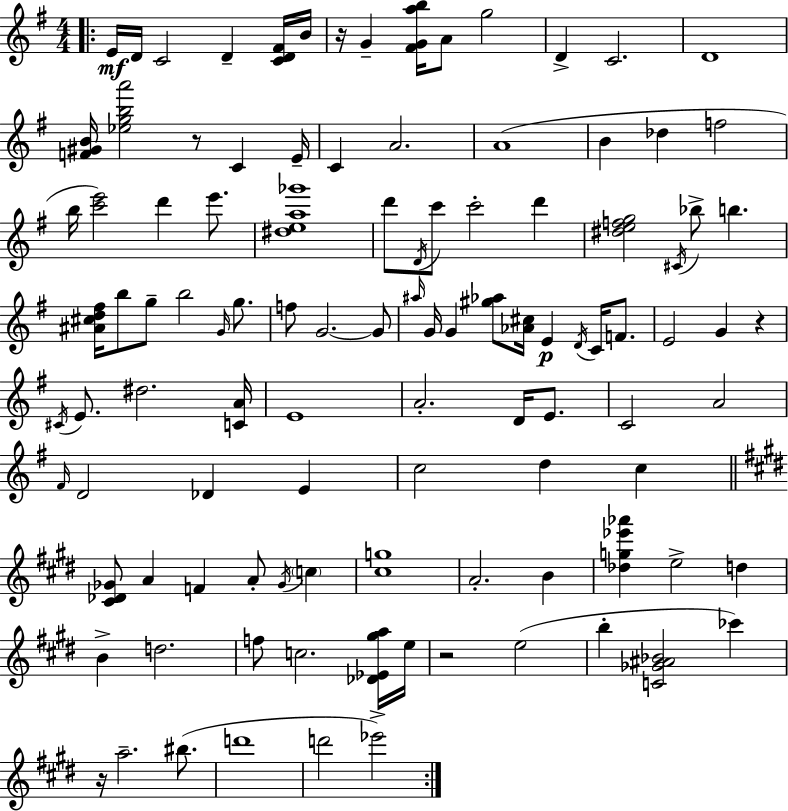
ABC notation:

X:1
T:
M:4/4
L:1/8
K:Em
|: !mf!E/2 D/2 C4 !tenuto!D2 [CDF]/2 B/2 | z/2 !tenuto!G2 [FGab]/2 A g4 | !accent!D2 C6 | D8 |
[=F^GB]/2 [_e=gba']4 z C2 !tenuto!=E/2 | C2 A6 | (A8 | B2 _d2 =f4 |
b/2 [c'e']4) d'2 e'3/2 | [^dea_g']8 | d' {/D/2} c' .c'4 d'2 | [^de=fg]4 {/^C/2} !accent!_b =b3 |
[^A^cdf]/2 b !tenuto!g b4 {G/2} g3/2 | =f G6- G | {^a/2} G/2 G2 [^g_a] [_A^c]/2 !p!E2 {/D/2} =C/2 =F3/2 | E4 G2 z2 |
{/^C/2} E3/2 ^d6 [=CA]/2 | E8 | .A6 D/2 E3/2 | C4 A4 |
{F/2} D4 _D2 E2 | c4 d2 c2 ||
K:E
[C_D_G] A2 =F2 .A {/_G/2} =c2 | [c=g]8 | .A6 B2 | [_d=g_e'_a']2 !accent!=e4 =d2 |
!accent!B2 =d6 | =f =c6 [_D_Ega]/2 =e/2 | z4 (e4 | .b2 [=C_G^A_B]4 _c'2) |
z/2 !tenuto!a6 (^b3/2 | =d'8 | =d'4 !accent!_e'4) :|